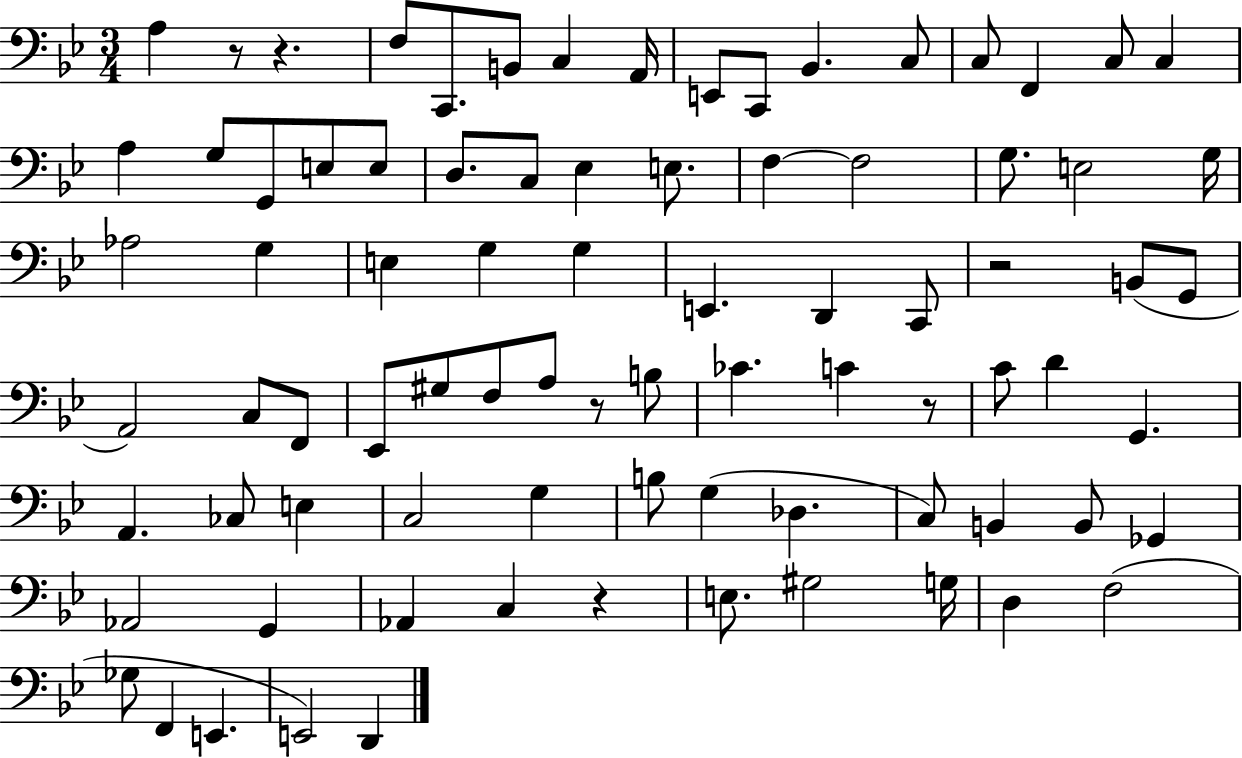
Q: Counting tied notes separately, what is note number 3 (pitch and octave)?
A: C2